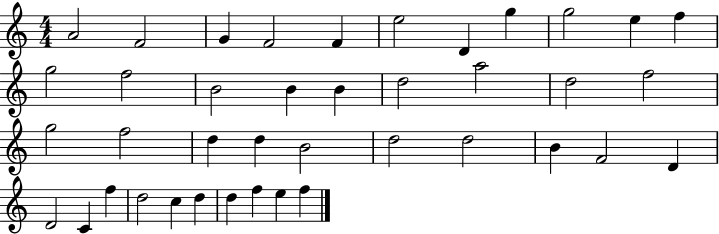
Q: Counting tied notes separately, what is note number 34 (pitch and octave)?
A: D5